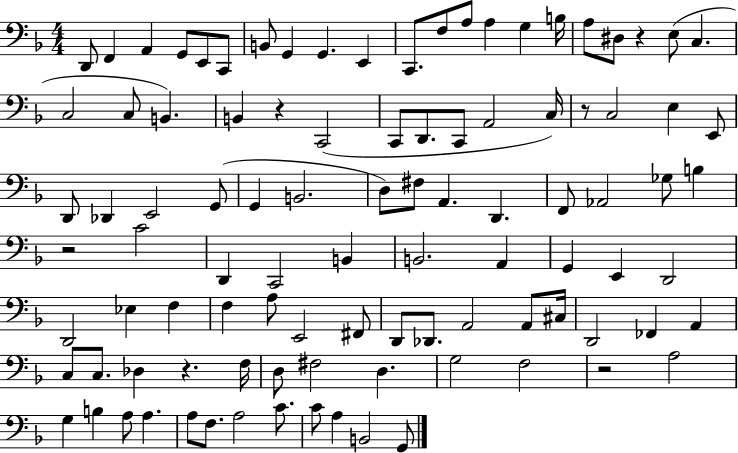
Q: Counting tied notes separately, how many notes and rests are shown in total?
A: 99